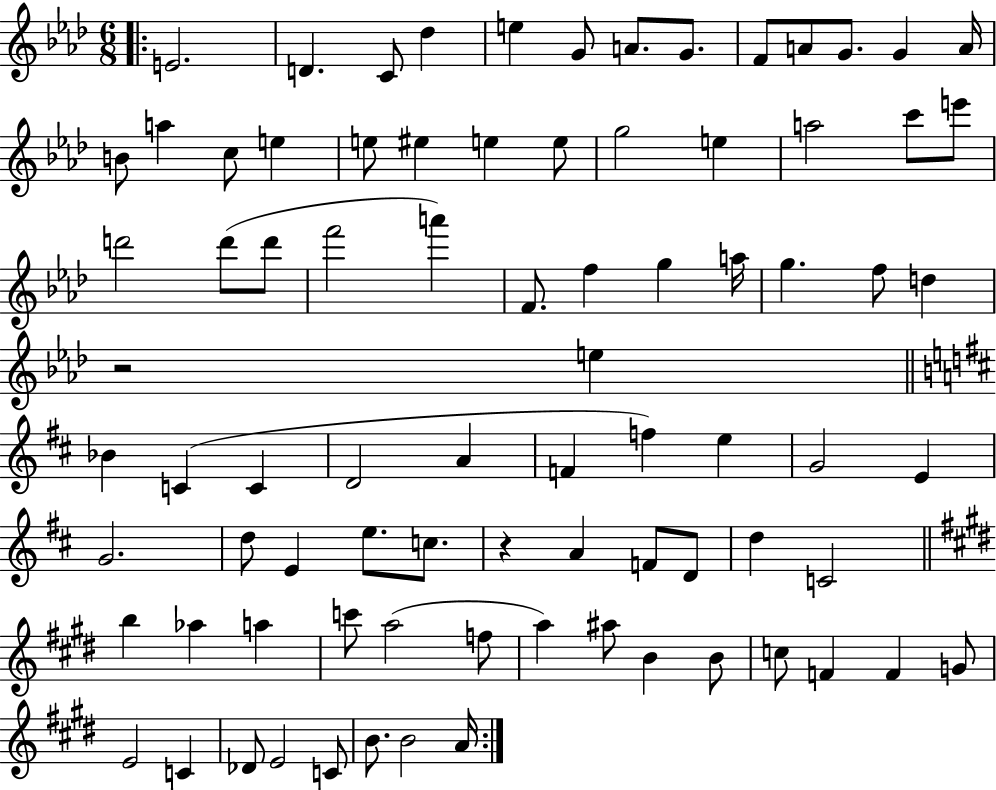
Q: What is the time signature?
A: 6/8